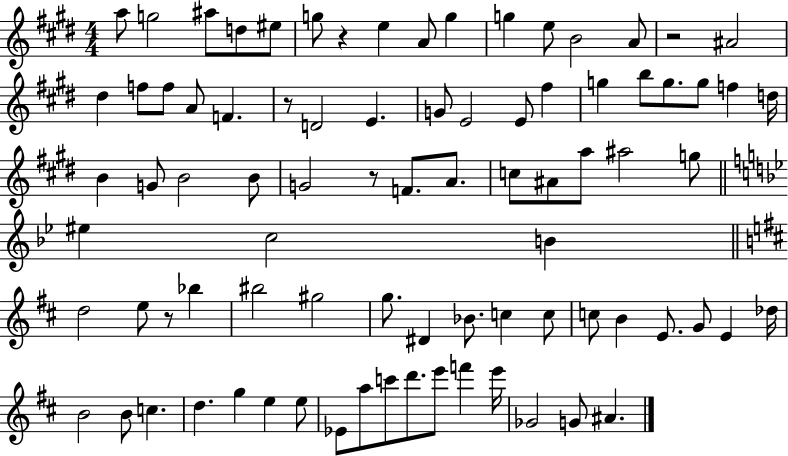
{
  \clef treble
  \numericTimeSignature
  \time 4/4
  \key e \major
  a''8 g''2 ais''8 d''8 eis''8 | g''8 r4 e''4 a'8 g''4 | g''4 e''8 b'2 a'8 | r2 ais'2 | \break dis''4 f''8 f''8 a'8 f'4. | r8 d'2 e'4. | g'8 e'2 e'8 fis''4 | g''4 b''8 g''8. g''8 f''4 d''16 | \break b'4 g'8 b'2 b'8 | g'2 r8 f'8. a'8. | c''8 ais'8 a''8 ais''2 g''8 | \bar "||" \break \key bes \major eis''4 c''2 b'4 | \bar "||" \break \key b \minor d''2 e''8 r8 bes''4 | bis''2 gis''2 | g''8. dis'4 bes'8. c''4 c''8 | c''8 b'4 e'8. g'8 e'4 des''16 | \break b'2 b'8 c''4. | d''4. g''4 e''4 e''8 | ees'8 a''8 c'''8 d'''8. e'''8 f'''4 e'''16 | ges'2 g'8 ais'4. | \break \bar "|."
}